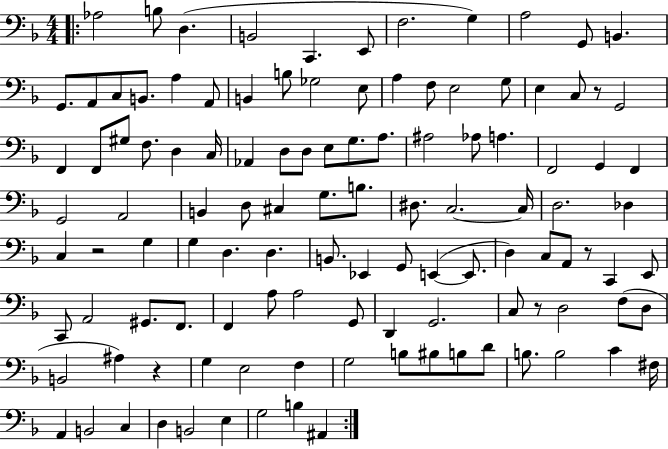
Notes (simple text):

Ab3/h B3/e D3/q. B2/h C2/q. E2/e F3/h. G3/q A3/h G2/e B2/q. G2/e. A2/e C3/e B2/e. A3/q A2/e B2/q B3/e Gb3/h E3/e A3/q F3/e E3/h G3/e E3/q C3/e R/e G2/h F2/q F2/e G#3/e F3/e. D3/q C3/s Ab2/q D3/e D3/e E3/e G3/e. A3/e. A#3/h Ab3/e A3/q. F2/h G2/q F2/q G2/h A2/h B2/q D3/e C#3/q G3/e. B3/e. D#3/e. C3/h. C3/s D3/h. Db3/q C3/q R/h G3/q G3/q D3/q. D3/q. B2/e. Eb2/q G2/e E2/q E2/e. D3/q C3/e A2/e R/e C2/q E2/e C2/e A2/h G#2/e. F2/e. F2/q A3/e A3/h G2/e D2/q G2/h. C3/e R/e D3/h F3/e D3/e B2/h A#3/q R/q G3/q E3/h F3/q G3/h B3/e B#3/e B3/e D4/e B3/e. B3/h C4/q F#3/s A2/q B2/h C3/q D3/q B2/h E3/q G3/h B3/q A#2/q